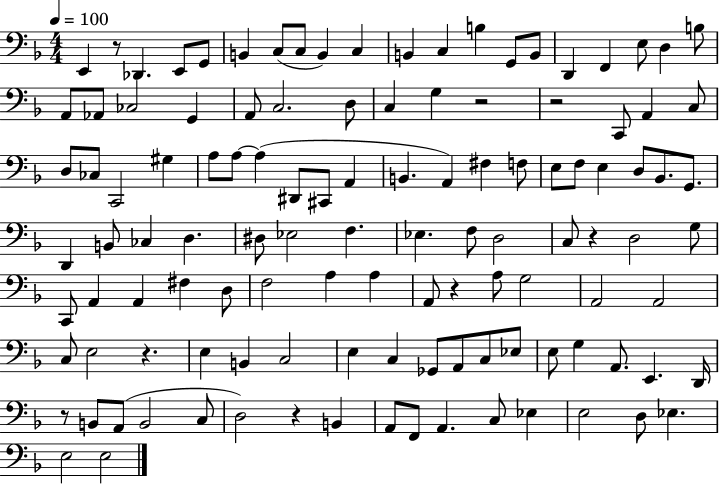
{
  \clef bass
  \numericTimeSignature
  \time 4/4
  \key f \major
  \tempo 4 = 100
  e,4 r8 des,4. e,8 g,8 | b,4 c8( c8 b,4) c4 | b,4 c4 b4 g,8 b,8 | d,4 f,4 e8 d4 b8 | \break a,8 aes,8 ces2 g,4 | a,8 c2. d8 | c4 g4 r2 | r2 c,8 a,4 c8 | \break d8 ces8 c,2 gis4 | a8 a8~ a4( dis,8 cis,8 a,4 | b,4. a,4) fis4 f8 | e8 f8 e4 d8 bes,8. g,8. | \break d,4 b,8 ces4 d4. | dis8 ees2 f4. | ees4. f8 d2 | c8 r4 d2 g8 | \break c,8 a,4 a,4 fis4 d8 | f2 a4 a4 | a,8 r4 a8 g2 | a,2 a,2 | \break c8 e2 r4. | e4 b,4 c2 | e4 c4 ges,8 a,8 c8 ees8 | e8 g4 a,8. e,4. d,16 | \break r8 b,8 a,8( b,2 c8 | d2) r4 b,4 | a,8 f,8 a,4. c8 ees4 | e2 d8 ees4. | \break e2 e2 | \bar "|."
}